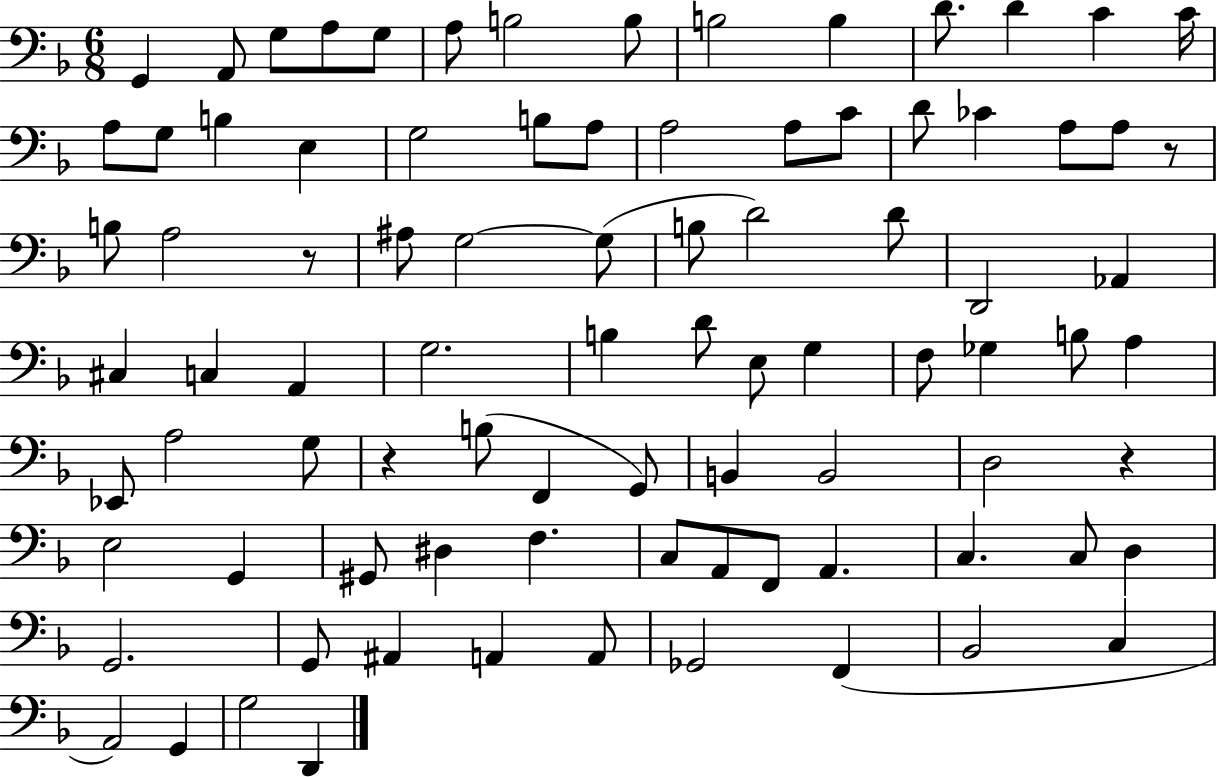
G2/q A2/e G3/e A3/e G3/e A3/e B3/h B3/e B3/h B3/q D4/e. D4/q C4/q C4/s A3/e G3/e B3/q E3/q G3/h B3/e A3/e A3/h A3/e C4/e D4/e Cb4/q A3/e A3/e R/e B3/e A3/h R/e A#3/e G3/h G3/e B3/e D4/h D4/e D2/h Ab2/q C#3/q C3/q A2/q G3/h. B3/q D4/e E3/e G3/q F3/e Gb3/q B3/e A3/q Eb2/e A3/h G3/e R/q B3/e F2/q G2/e B2/q B2/h D3/h R/q E3/h G2/q G#2/e D#3/q F3/q. C3/e A2/e F2/e A2/q. C3/q. C3/e D3/q G2/h. G2/e A#2/q A2/q A2/e Gb2/h F2/q Bb2/h C3/q A2/h G2/q G3/h D2/q